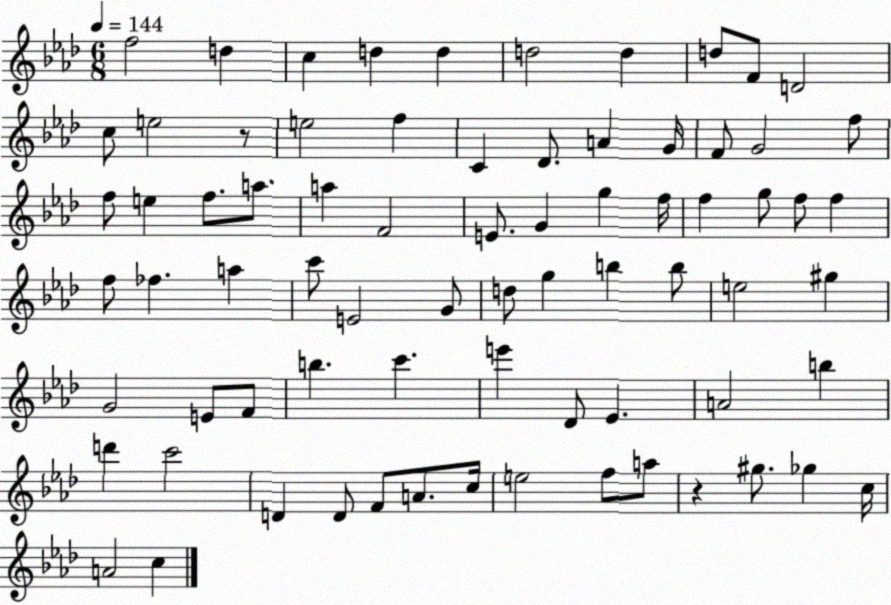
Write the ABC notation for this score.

X:1
T:
M:6/8
L:1/8
Q:1/4=144
K:Ab
f4 =d2 | c2 =d2 =d2 | =d4 =d2 | =d F =D4 |
c =e4 z | =e4 f2 | C2 D3/2 =A2 G/2 | F G4 f |
f =e2 f3/2 =a3/2 | =a2 F4 | =E3/2 G2 g2 f/2 | f2 g f f2 |
f _f3 =a2 | c' =E4 G | =d g2 =b2 =b | =e4 ^g2 |
G4 =E F | =b3 c'3 | =e'2 D _E3 | =A4 =b2 |
=d'2 c'4 | =D2 =D F =A3/2 c/2 | =e4 f =a | z2 ^g3/2 _g2 c/2 |
=A4 c2 |]